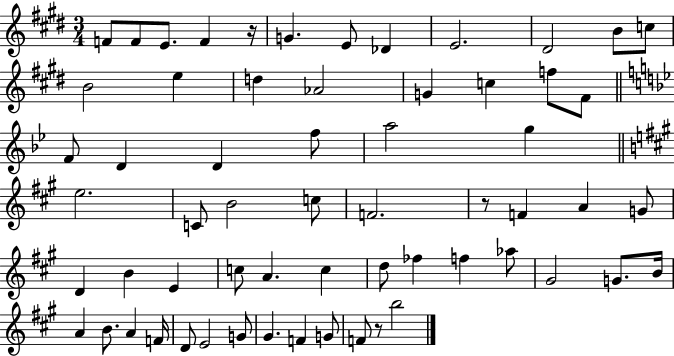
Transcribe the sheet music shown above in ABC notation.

X:1
T:
M:3/4
L:1/8
K:E
=F =F E3/2 =F2 z/2 | =G3 E _D2 | E6 | D4 B =c |
B4 e2 | =d2 _A4 | =G2 =c2 =f ^F ||
K:Bb
F D2 D2 f | a4 g2 ||
K:A
e6 | =C B4 =c | =F6 | z =F2 A2 =G |
D2 B2 E2 | =c A3 =c2 | d _f2 =f2 _a | G4 =G3/2 B/2 |
A2 B3/2 A2 =F/2 | D E4 =G | G3 =F2 =G | =F z b4 |]